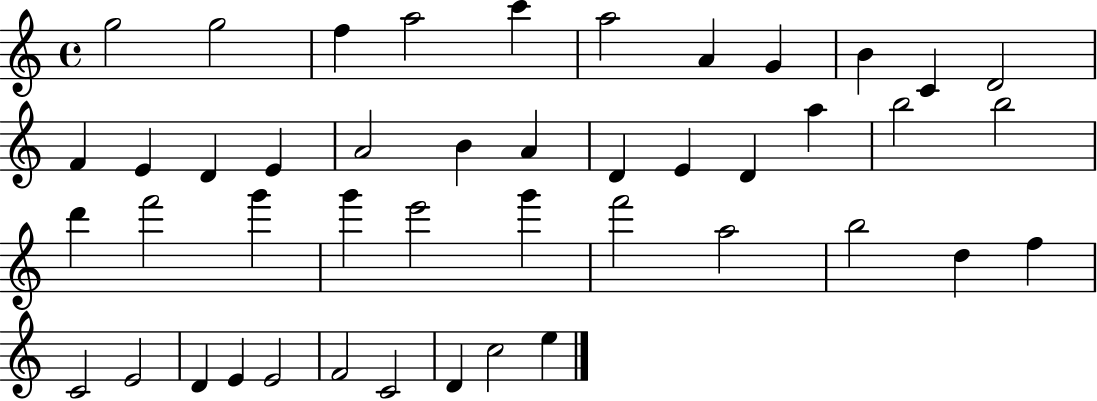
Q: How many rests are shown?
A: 0